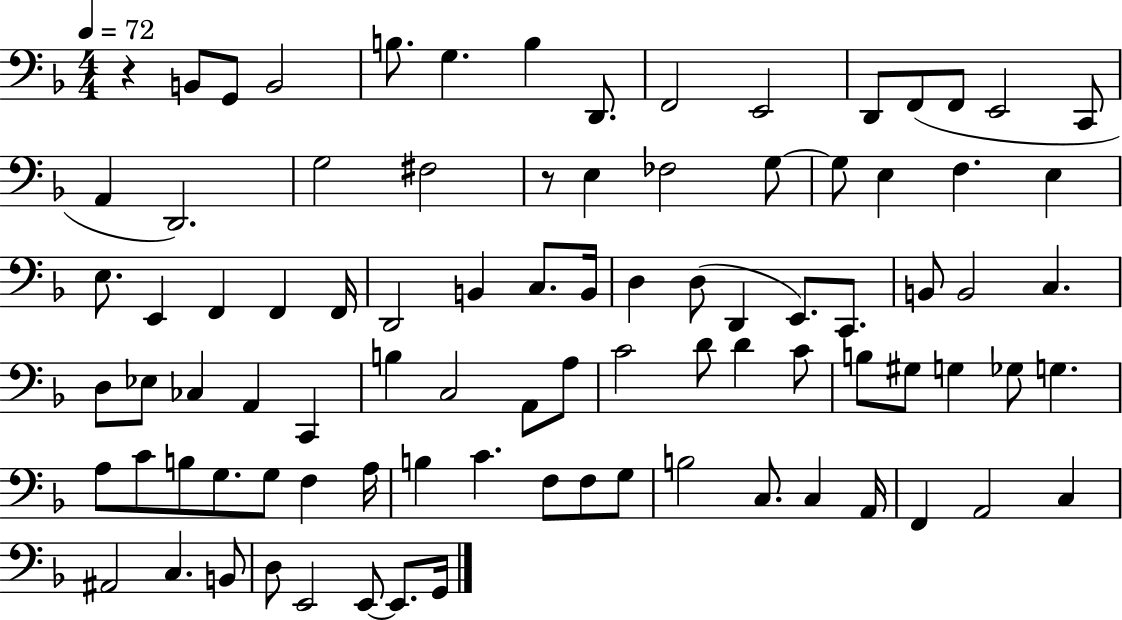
R/q B2/e G2/e B2/h B3/e. G3/q. B3/q D2/e. F2/h E2/h D2/e F2/e F2/e E2/h C2/e A2/q D2/h. G3/h F#3/h R/e E3/q Fb3/h G3/e G3/e E3/q F3/q. E3/q E3/e. E2/q F2/q F2/q F2/s D2/h B2/q C3/e. B2/s D3/q D3/e D2/q E2/e. C2/e. B2/e B2/h C3/q. D3/e Eb3/e Cb3/q A2/q C2/q B3/q C3/h A2/e A3/e C4/h D4/e D4/q C4/e B3/e G#3/e G3/q Gb3/e G3/q. A3/e C4/e B3/e G3/e. G3/e F3/q A3/s B3/q C4/q. F3/e F3/e G3/e B3/h C3/e. C3/q A2/s F2/q A2/h C3/q A#2/h C3/q. B2/e D3/e E2/h E2/e E2/e. G2/s